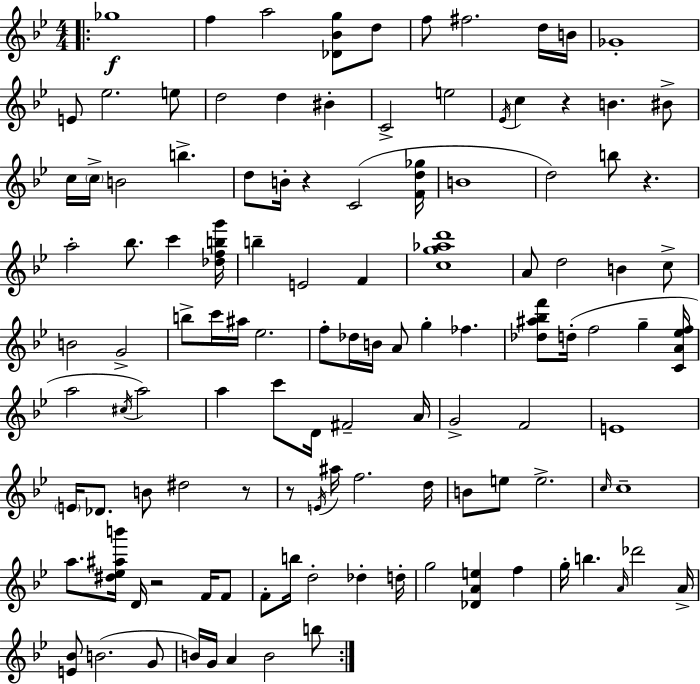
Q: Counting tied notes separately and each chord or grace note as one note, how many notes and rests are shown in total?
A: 118